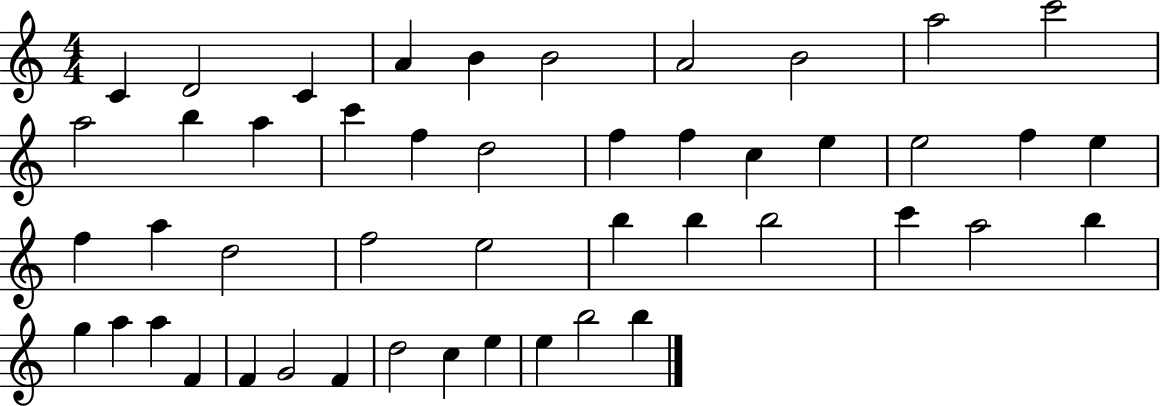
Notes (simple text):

C4/q D4/h C4/q A4/q B4/q B4/h A4/h B4/h A5/h C6/h A5/h B5/q A5/q C6/q F5/q D5/h F5/q F5/q C5/q E5/q E5/h F5/q E5/q F5/q A5/q D5/h F5/h E5/h B5/q B5/q B5/h C6/q A5/h B5/q G5/q A5/q A5/q F4/q F4/q G4/h F4/q D5/h C5/q E5/q E5/q B5/h B5/q